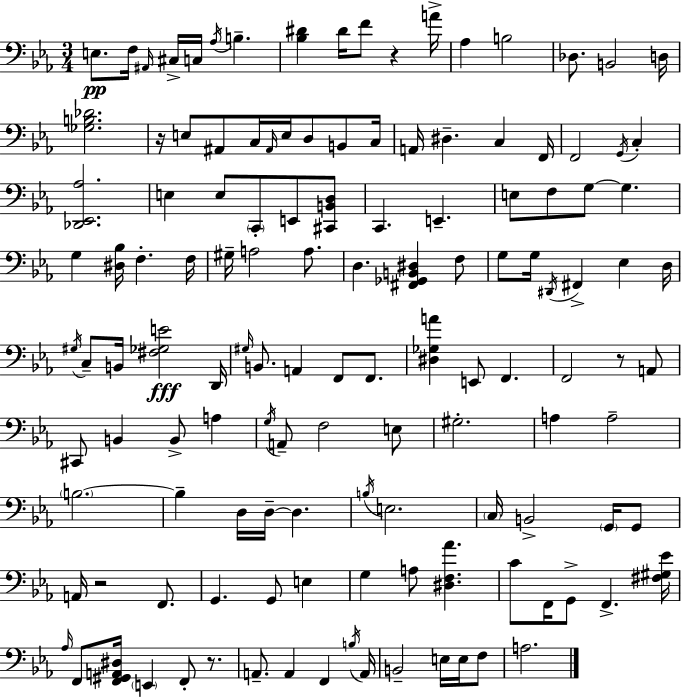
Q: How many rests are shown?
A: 5